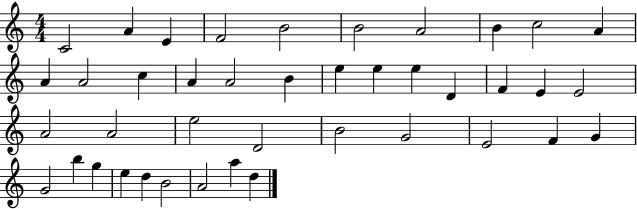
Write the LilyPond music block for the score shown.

{
  \clef treble
  \numericTimeSignature
  \time 4/4
  \key c \major
  c'2 a'4 e'4 | f'2 b'2 | b'2 a'2 | b'4 c''2 a'4 | \break a'4 a'2 c''4 | a'4 a'2 b'4 | e''4 e''4 e''4 d'4 | f'4 e'4 e'2 | \break a'2 a'2 | e''2 d'2 | b'2 g'2 | e'2 f'4 g'4 | \break g'2 b''4 g''4 | e''4 d''4 b'2 | a'2 a''4 d''4 | \bar "|."
}